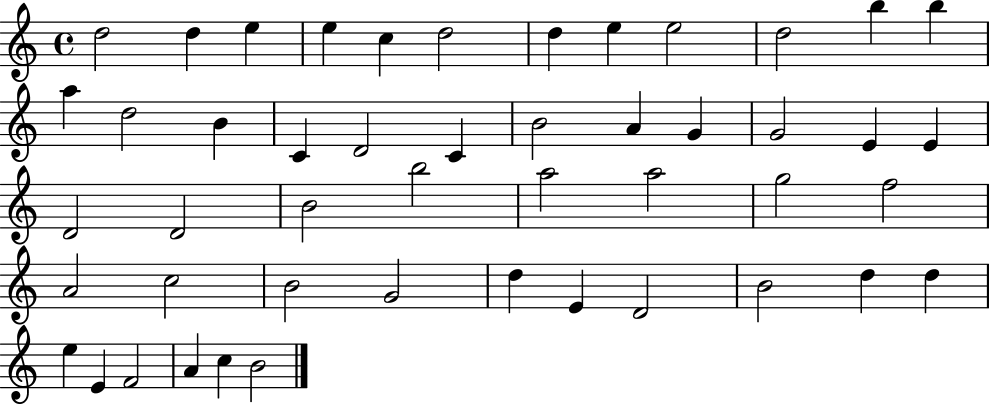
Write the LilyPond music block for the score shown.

{
  \clef treble
  \time 4/4
  \defaultTimeSignature
  \key c \major
  d''2 d''4 e''4 | e''4 c''4 d''2 | d''4 e''4 e''2 | d''2 b''4 b''4 | \break a''4 d''2 b'4 | c'4 d'2 c'4 | b'2 a'4 g'4 | g'2 e'4 e'4 | \break d'2 d'2 | b'2 b''2 | a''2 a''2 | g''2 f''2 | \break a'2 c''2 | b'2 g'2 | d''4 e'4 d'2 | b'2 d''4 d''4 | \break e''4 e'4 f'2 | a'4 c''4 b'2 | \bar "|."
}